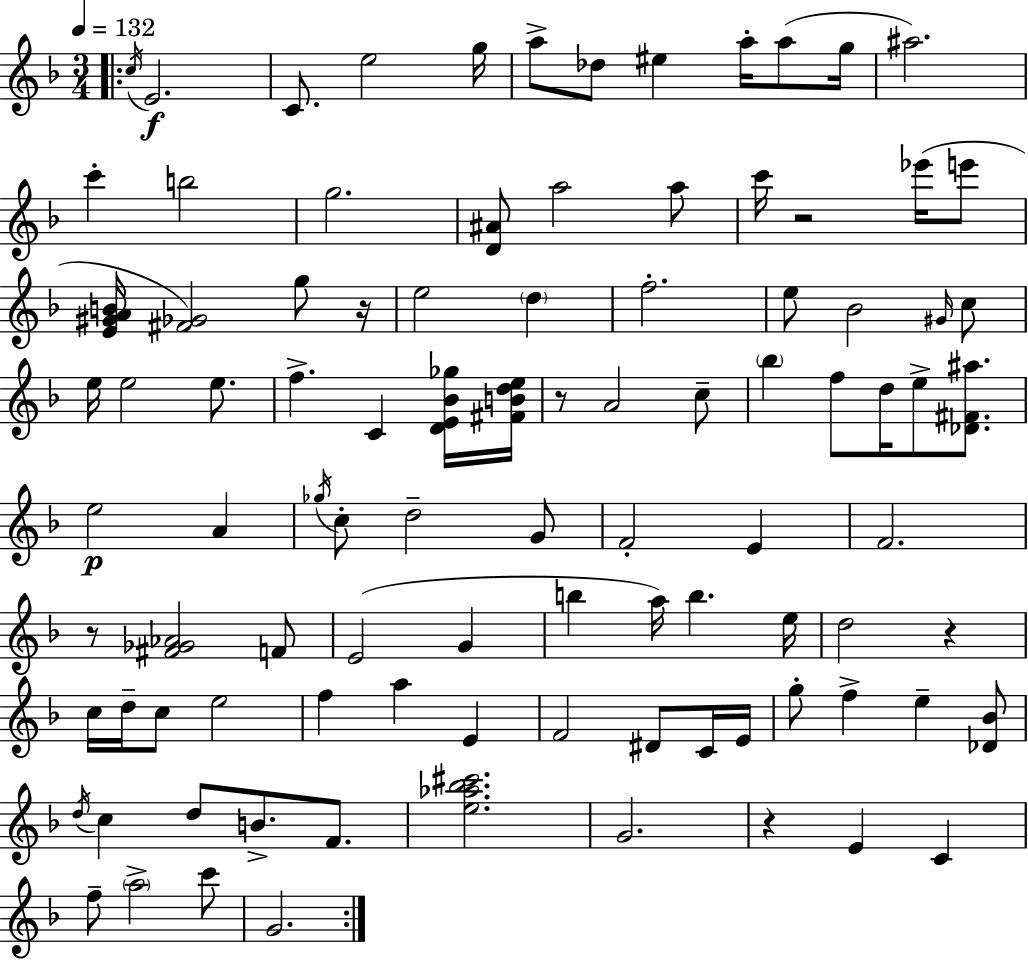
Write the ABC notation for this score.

X:1
T:
M:3/4
L:1/8
Q:1/4=132
K:Dm
|: {/c/2} !f!E6 | C3/2 e4 g/2 | !accent!a _d ^e2 .a/2 (a g/2 | ^a6) |
.c'2 =b4 | g6 | [D^A] =a4 =a | c'/2 z4 (_e'/2 =e' |
[E^GA=B]/2 [^F_G]4) =g z/2 | e4 d2 | .f6 | e B4 {^G/2} c |
e/2 e4 e3/2 | !accent!f3 C2 [DEB_g]/2 [^F=Bde]/2 | z A4 !tenuto!c | b2 f d/2 !accent!e [_D^F^a]3/2 |
!p!e4 A2 | {/_g/2} .c !tenuto!d4 =G | .F4 E2 | F6 |
z [^F_G_A]4 =F | (E4 G2 | =b2 a/2) =b3 e/2 | d4 z2 |
c/2 !tenuto!d/2 c e4 | f2 a2 E2 | F4 ^D C/2 E/2 | .g !accent!f2 !tenuto!e2 [_DB] |
{/d/2} c2 d !accent!=B3/2 F3/2 | [e_ab^c']6 | G6 | z2 E2 C2 |
!tenuto!f !accent!a4 c' | G6 :|